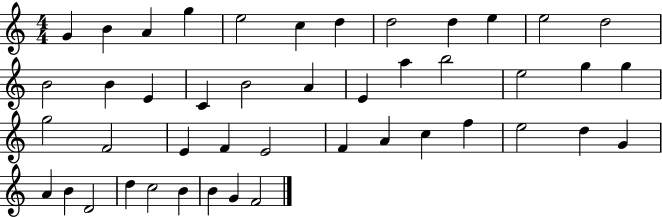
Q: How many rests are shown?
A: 0